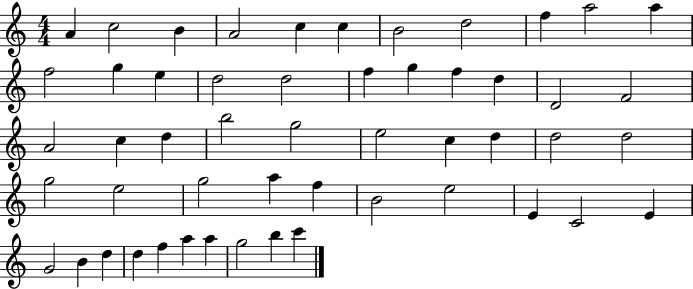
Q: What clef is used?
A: treble